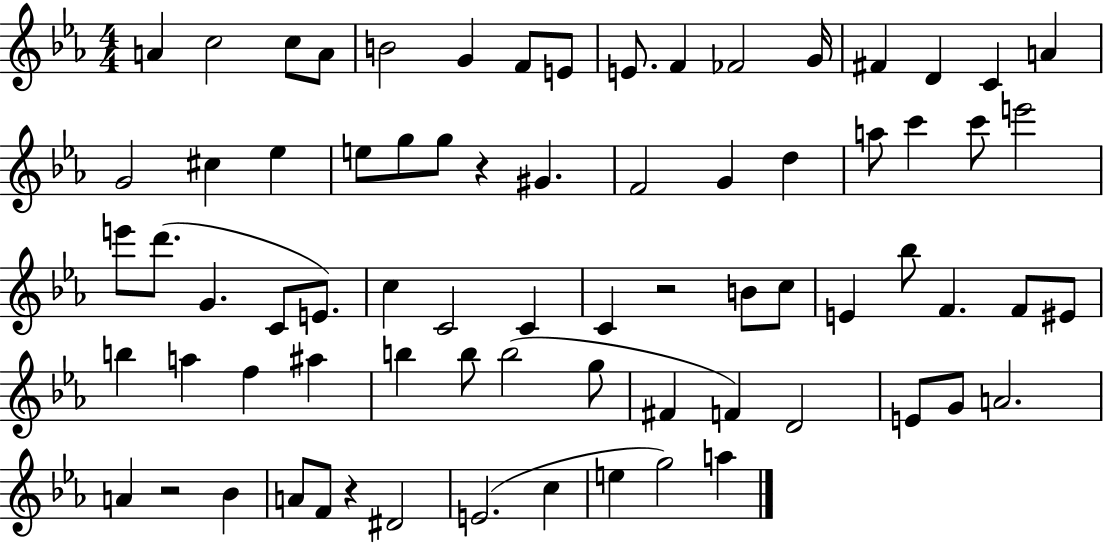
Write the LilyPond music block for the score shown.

{
  \clef treble
  \numericTimeSignature
  \time 4/4
  \key ees \major
  a'4 c''2 c''8 a'8 | b'2 g'4 f'8 e'8 | e'8. f'4 fes'2 g'16 | fis'4 d'4 c'4 a'4 | \break g'2 cis''4 ees''4 | e''8 g''8 g''8 r4 gis'4. | f'2 g'4 d''4 | a''8 c'''4 c'''8 e'''2 | \break e'''8 d'''8.( g'4. c'8 e'8.) | c''4 c'2 c'4 | c'4 r2 b'8 c''8 | e'4 bes''8 f'4. f'8 eis'8 | \break b''4 a''4 f''4 ais''4 | b''4 b''8 b''2( g''8 | fis'4 f'4) d'2 | e'8 g'8 a'2. | \break a'4 r2 bes'4 | a'8 f'8 r4 dis'2 | e'2.( c''4 | e''4 g''2) a''4 | \break \bar "|."
}